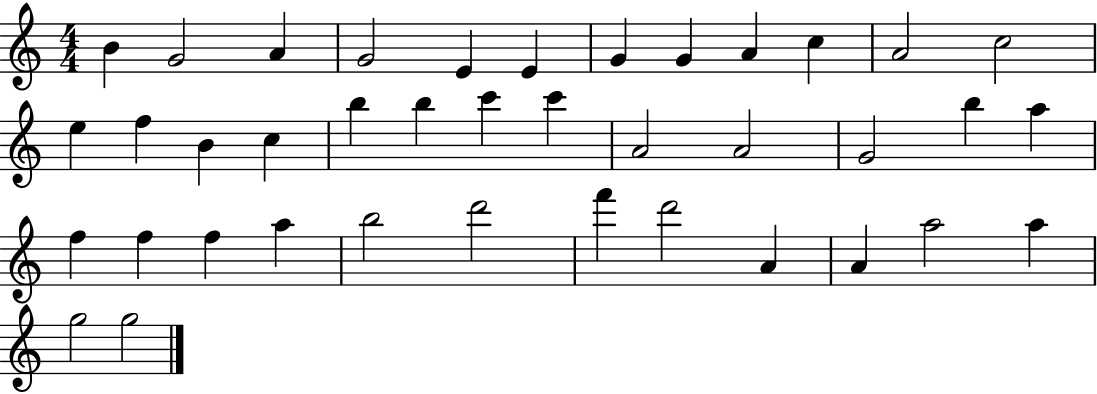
{
  \clef treble
  \numericTimeSignature
  \time 4/4
  \key c \major
  b'4 g'2 a'4 | g'2 e'4 e'4 | g'4 g'4 a'4 c''4 | a'2 c''2 | \break e''4 f''4 b'4 c''4 | b''4 b''4 c'''4 c'''4 | a'2 a'2 | g'2 b''4 a''4 | \break f''4 f''4 f''4 a''4 | b''2 d'''2 | f'''4 d'''2 a'4 | a'4 a''2 a''4 | \break g''2 g''2 | \bar "|."
}